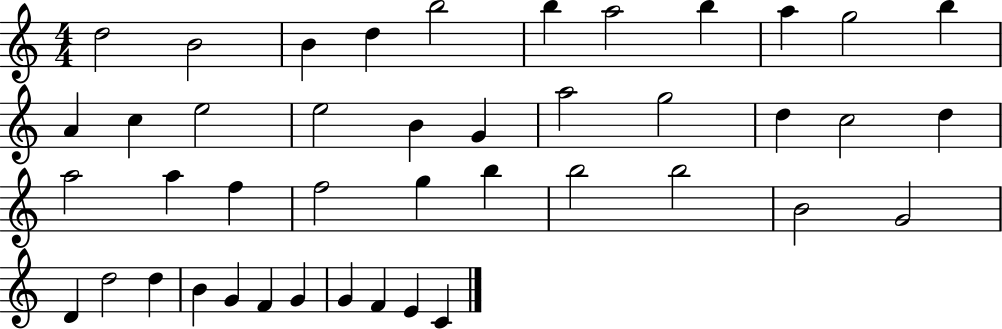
D5/h B4/h B4/q D5/q B5/h B5/q A5/h B5/q A5/q G5/h B5/q A4/q C5/q E5/h E5/h B4/q G4/q A5/h G5/h D5/q C5/h D5/q A5/h A5/q F5/q F5/h G5/q B5/q B5/h B5/h B4/h G4/h D4/q D5/h D5/q B4/q G4/q F4/q G4/q G4/q F4/q E4/q C4/q